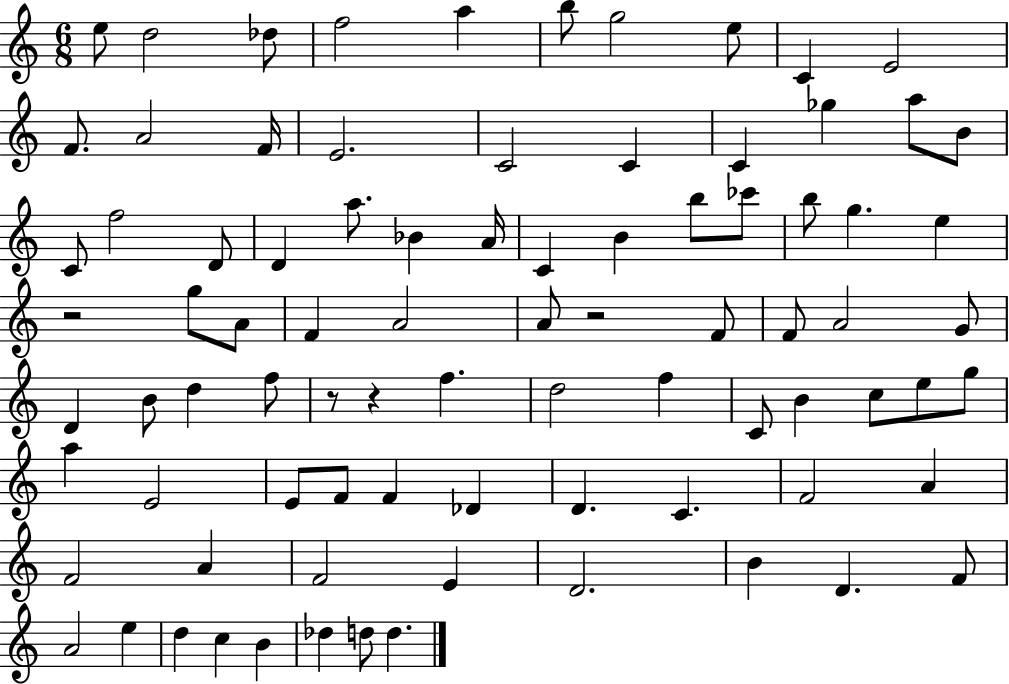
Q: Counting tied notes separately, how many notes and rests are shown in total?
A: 85